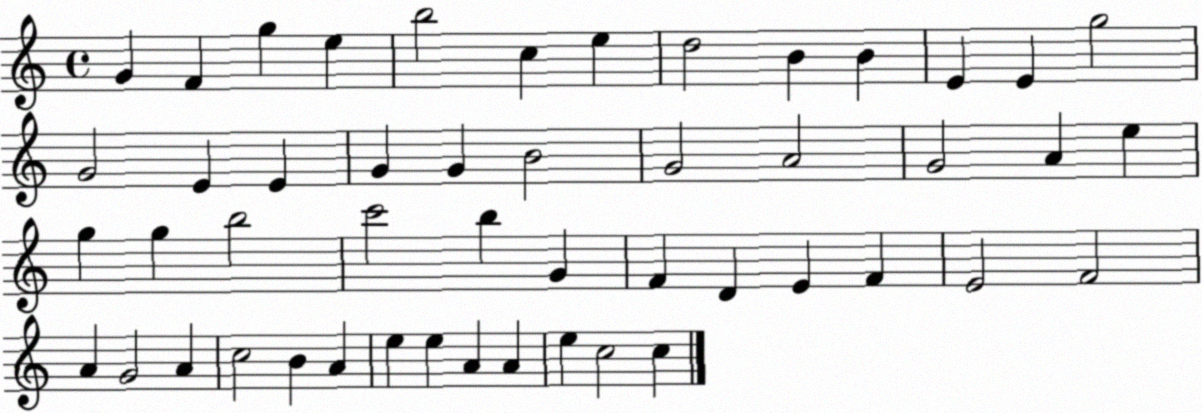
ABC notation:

X:1
T:
M:C
L:1/8
K:C
G2 F2 g2 e2 | b4 c2 e2 | d4 B2 B2 | E2 E2 g4 |
G4 E2 E2 | G2 G2 B4 | G4 A4 | G4 A2 e2 |
g2 g2 b4 | c'4 b2 G2 | F2 D2 E2 F2 | E4 F4 |
A2 G4 A2 | c4 B2 A2 | e2 e2 A2 A2 | e2 c4 c2 |]